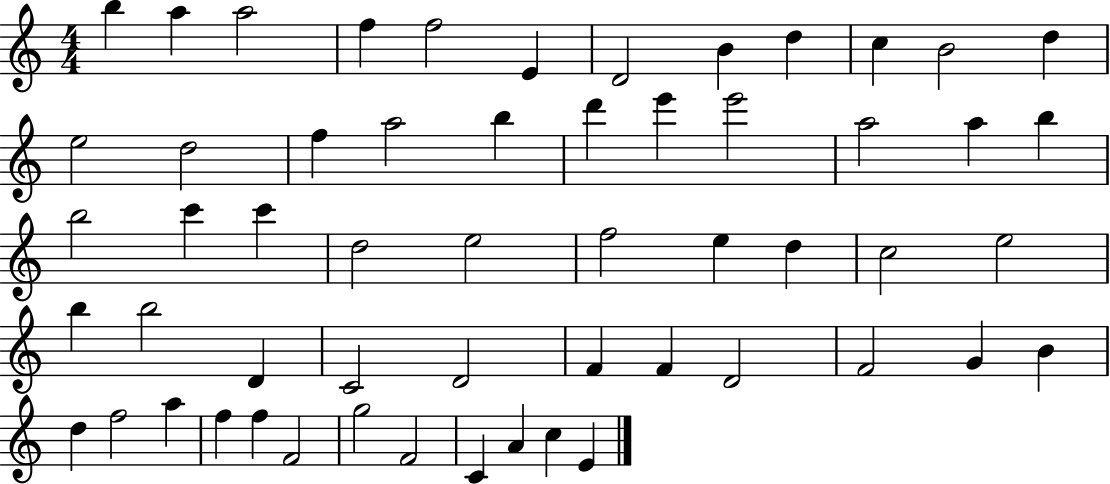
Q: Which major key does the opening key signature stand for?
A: C major